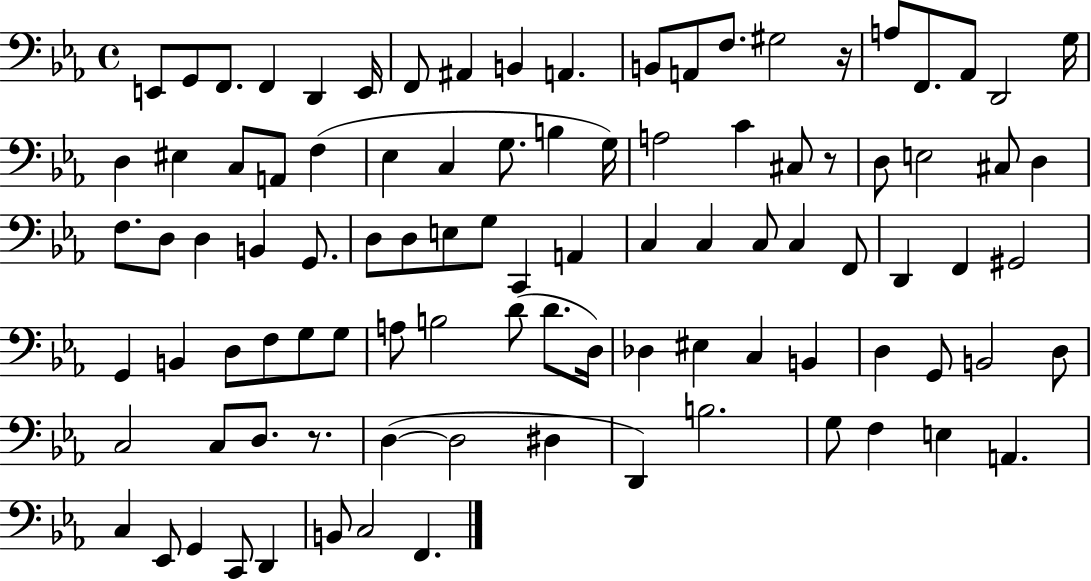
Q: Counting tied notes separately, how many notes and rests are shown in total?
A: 97